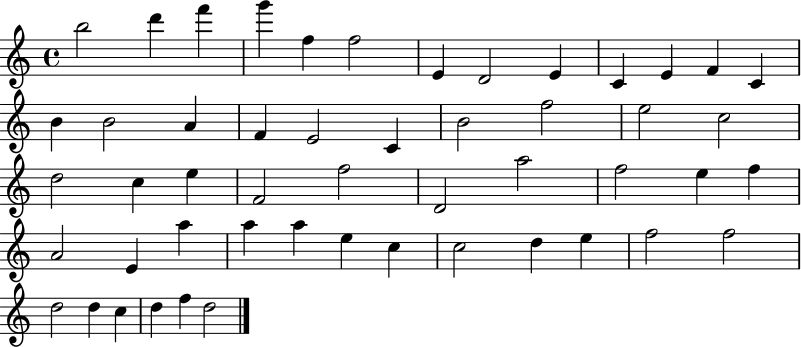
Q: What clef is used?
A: treble